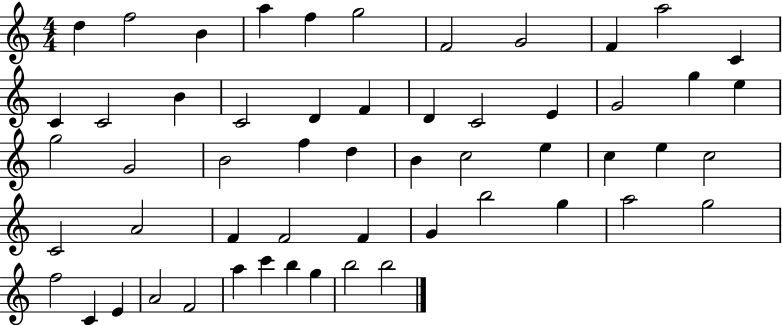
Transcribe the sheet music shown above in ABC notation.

X:1
T:
M:4/4
L:1/8
K:C
d2 f4 B2 | a2 f2 g4 | F4 G4 | F2 a4 C2 |
C2 C4 B2 | C4 D2 F2 | D2 C4 E2 | G4 g2 e2 |
g4 G4 | B4 f2 d2 | B2 c4 e2 | c2 e2 c4 |
C4 A4 | F2 F4 F2 | G2 b4 g2 | a4 g4 |
f4 C2 E2 | A4 F4 | a2 c'2 b2 g2 | b4 b4 |]